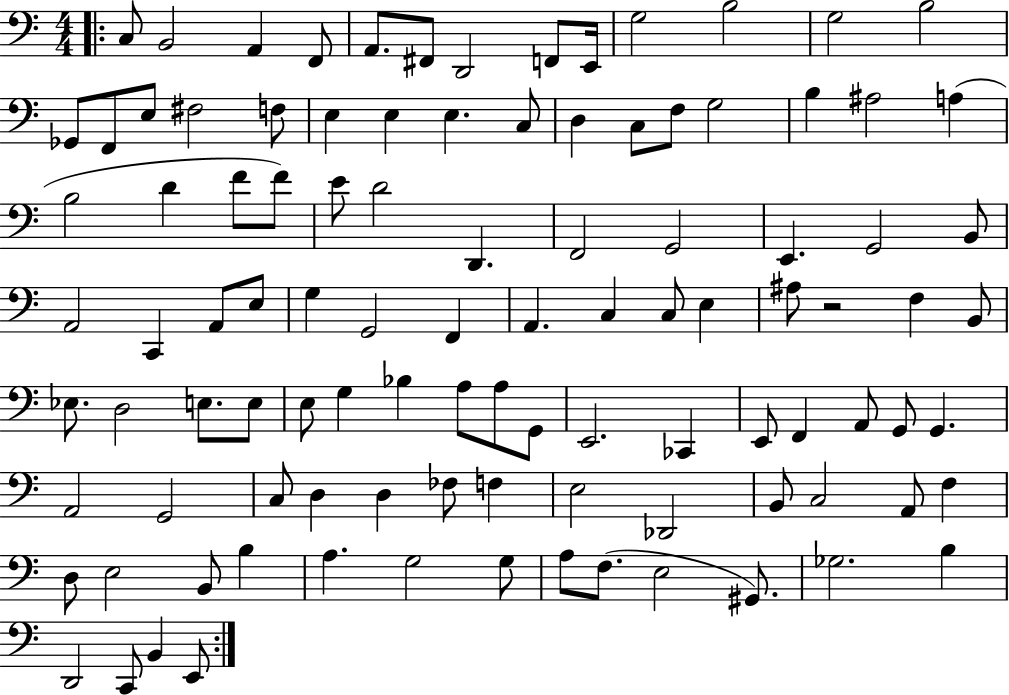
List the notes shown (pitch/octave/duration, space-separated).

C3/e B2/h A2/q F2/e A2/e. F#2/e D2/h F2/e E2/s G3/h B3/h G3/h B3/h Gb2/e F2/e E3/e F#3/h F3/e E3/q E3/q E3/q. C3/e D3/q C3/e F3/e G3/h B3/q A#3/h A3/q B3/h D4/q F4/e F4/e E4/e D4/h D2/q. F2/h G2/h E2/q. G2/h B2/e A2/h C2/q A2/e E3/e G3/q G2/h F2/q A2/q. C3/q C3/e E3/q A#3/e R/h F3/q B2/e Eb3/e. D3/h E3/e. E3/e E3/e G3/q Bb3/q A3/e A3/e G2/e E2/h. Cb2/q E2/e F2/q A2/e G2/e G2/q. A2/h G2/h C3/e D3/q D3/q Fb3/e F3/q E3/h Db2/h B2/e C3/h A2/e F3/q D3/e E3/h B2/e B3/q A3/q. G3/h G3/e A3/e F3/e. E3/h G#2/e. Gb3/h. B3/q D2/h C2/e B2/q E2/e